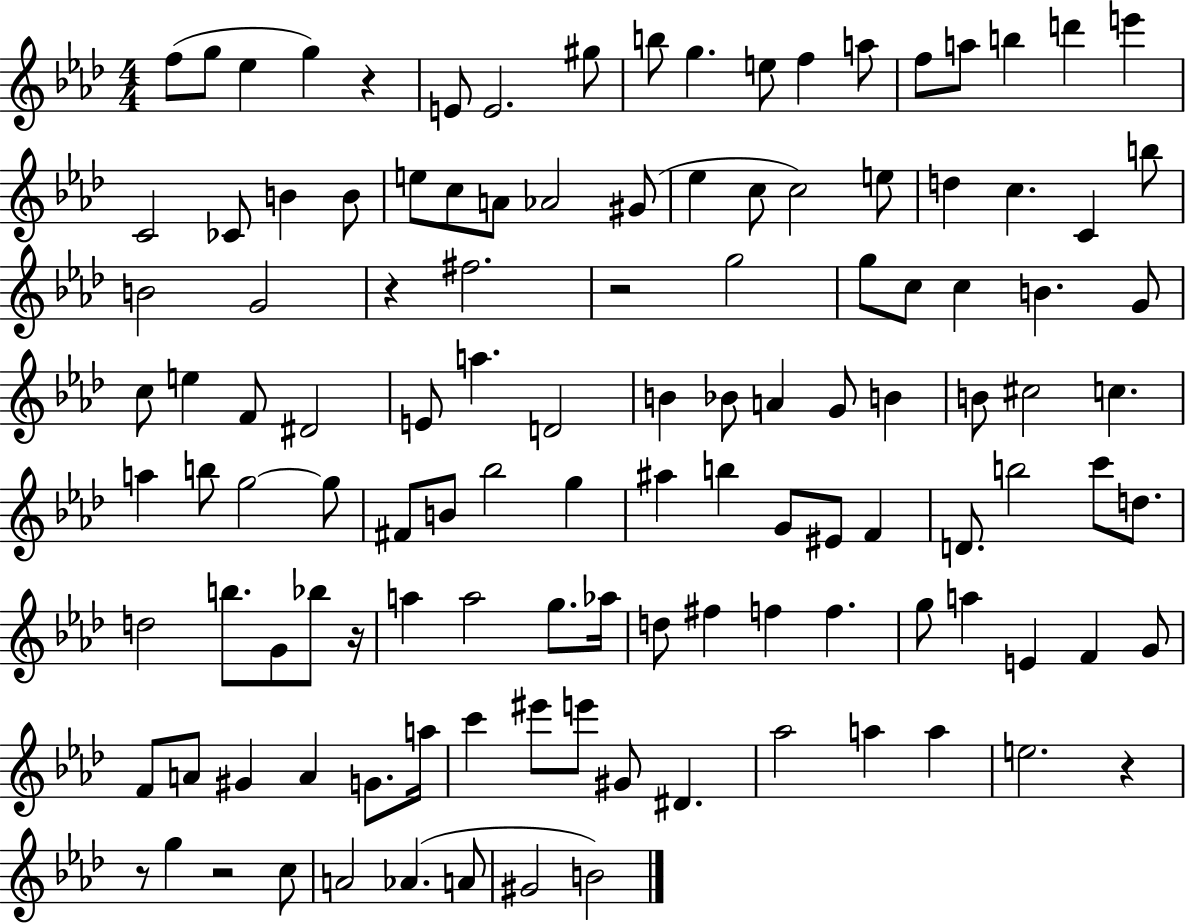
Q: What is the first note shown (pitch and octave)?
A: F5